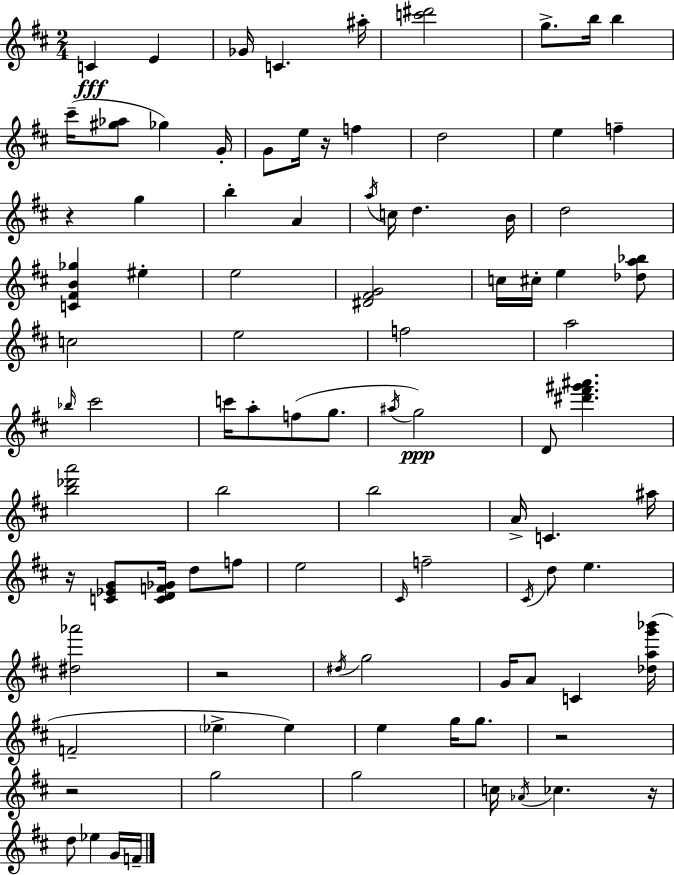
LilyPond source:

{
  \clef treble
  \numericTimeSignature
  \time 2/4
  \key d \major
  c'4\fff e'4 | ges'16 c'4. ais''16-. | <c''' dis'''>2 | g''8.-> b''16 b''4 | \break cis'''16--( <gis'' aes''>8 ges''4) g'16-. | g'8 e''16 r16 f''4 | d''2 | e''4 f''4-- | \break r4 g''4 | b''4-. a'4 | \acciaccatura { a''16 } c''16 d''4. b'16 | d''2 | \break <c' fis' b' ges''>4 eis''4-. | e''2 | <dis' fis' g'>2 | c''16 cis''16-. e''4 <des'' a'' bes''>8 | \break c''2 | e''2 | f''2 | a''2 | \break \grace { bes''16 } cis'''2 | c'''16 a''8-. f''8( g''8. | \acciaccatura { ais''16 }\ppp) g''2 | d'8 <dis''' fis''' gis''' ais'''>4. | \break <b'' des''' a'''>2 | b''2 | b''2 | a'16-> c'4. ais''16 | \break r16 <c' ees' g'>8 <c' d' f' ges'>16 d''8 f''8 | e''2 | \grace { cis'16 } f''2-- | \acciaccatura { cis'16 } d''8 e''4. | \break <dis'' aes'''>2 | r2 | \acciaccatura { dis''16 } g''2 | g'16 a'8 c'4 <des'' a'' g''' bes'''>16( | \break f'2-- | \parenthesize ees''4-> ees''4) | e''4 g''16 g''8. | r2 | \break r2 | g''2 | g''2 | c''16 \acciaccatura { aes'16 } ces''4. r16 | \break d''8 ees''4 g'16 f'16-- | \bar "|."
}